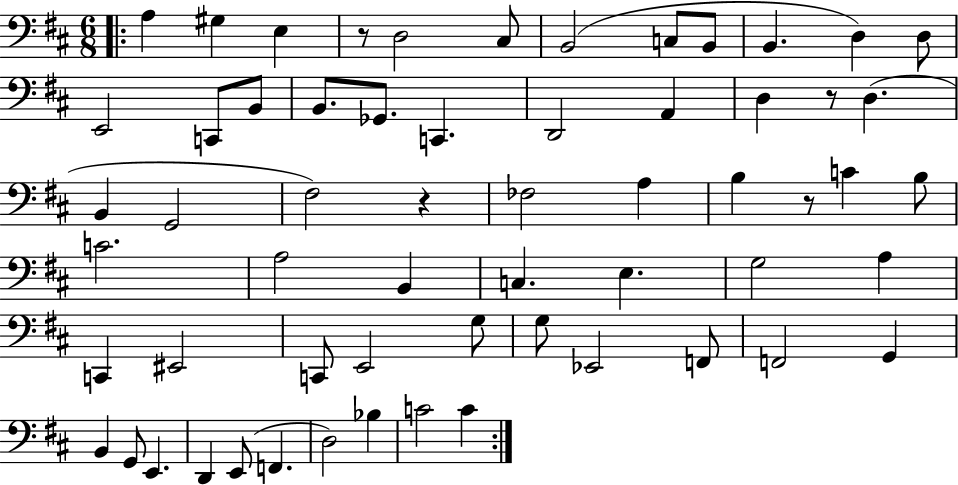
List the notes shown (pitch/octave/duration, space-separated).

A3/q G#3/q E3/q R/e D3/h C#3/e B2/h C3/e B2/e B2/q. D3/q D3/e E2/h C2/e B2/e B2/e. Gb2/e. C2/q. D2/h A2/q D3/q R/e D3/q. B2/q G2/h F#3/h R/q Fb3/h A3/q B3/q R/e C4/q B3/e C4/h. A3/h B2/q C3/q. E3/q. G3/h A3/q C2/q E#2/h C2/e E2/h G3/e G3/e Eb2/h F2/e F2/h G2/q B2/q G2/e E2/q. D2/q E2/e F2/q. D3/h Bb3/q C4/h C4/q